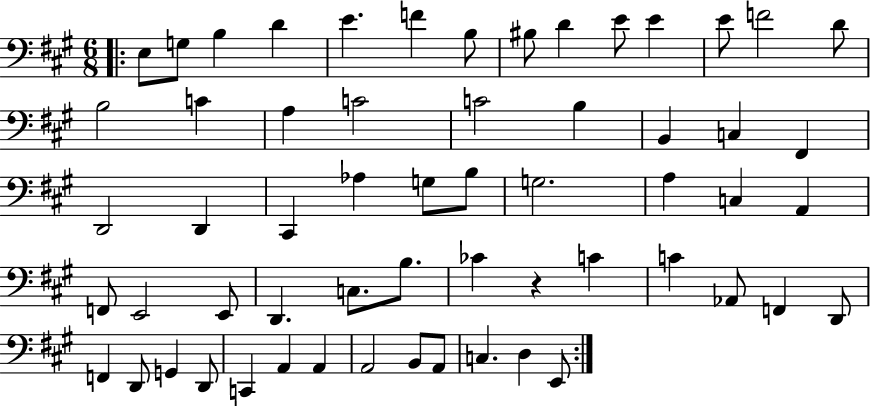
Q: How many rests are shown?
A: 1